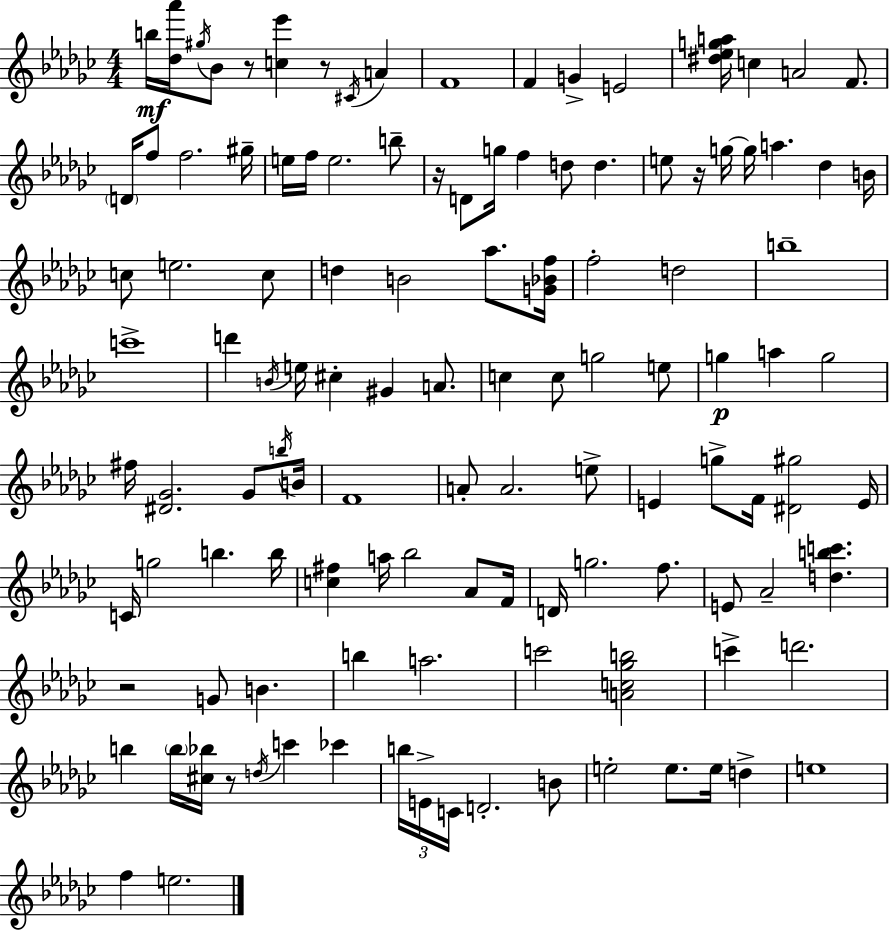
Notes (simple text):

B5/s [Db5,Ab6]/s {G#5/s} Bb4/e R/e [C5,Eb6]/q R/e {C#4/s} A4/q F4/w F4/q G4/q E4/h [D#5,Eb5,G5,A5]/s C5/q A4/h F4/e. D4/s F5/e F5/h. G#5/s E5/s F5/s E5/h. B5/e R/s D4/e G5/s F5/q D5/e D5/q. E5/e R/s G5/s G5/s A5/q. Db5/q B4/s C5/e E5/h. C5/e D5/q B4/h Ab5/e. [G4,Bb4,F5]/s F5/h D5/h B5/w C6/w D6/q {B4/s} E5/s C#5/q G#4/q A4/e. C5/q C5/e G5/h E5/e G5/q A5/q G5/h F#5/s [D#4,Gb4]/h. Gb4/e {B5/s} B4/s F4/w A4/e A4/h. E5/e E4/q G5/e F4/s [D#4,G#5]/h E4/s C4/s G5/h B5/q. B5/s [C5,F#5]/q A5/s Bb5/h Ab4/e F4/s D4/s G5/h. F5/e. E4/e Ab4/h [D5,B5,C6]/q. R/h G4/e B4/q. B5/q A5/h. C6/h [A4,C5,Gb5,B5]/h C6/q D6/h. B5/q B5/s [C#5,Bb5]/s R/e {D5/s} C6/q Cb6/q 3(B5/s E4/s C4/s) D4/h. B4/e E5/h E5/e. E5/s D5/q E5/w F5/q E5/h.